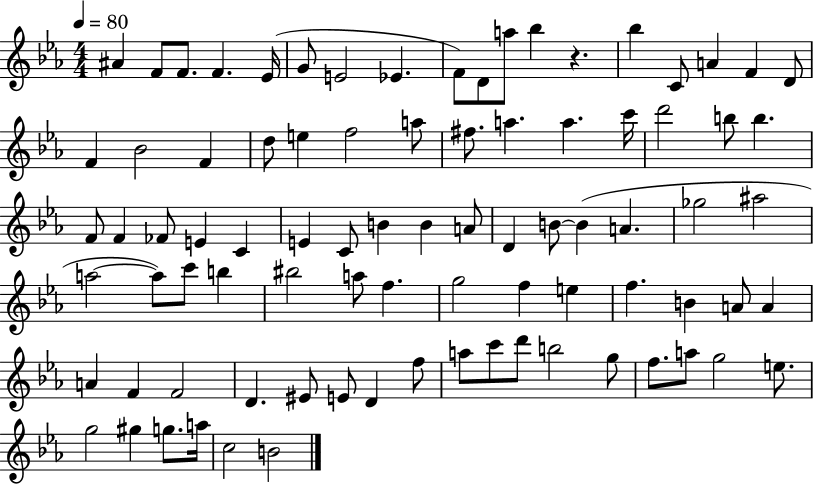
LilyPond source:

{
  \clef treble
  \numericTimeSignature
  \time 4/4
  \key ees \major
  \tempo 4 = 80
  ais'4 f'8 f'8. f'4. ees'16( | g'8 e'2 ees'4. | f'8) d'8 a''8 bes''4 r4. | bes''4 c'8 a'4 f'4 d'8 | \break f'4 bes'2 f'4 | d''8 e''4 f''2 a''8 | fis''8. a''4. a''4. c'''16 | d'''2 b''8 b''4. | \break f'8 f'4 fes'8 e'4 c'4 | e'4 c'8 b'4 b'4 a'8 | d'4 b'8~ b'4( a'4. | ges''2 ais''2 | \break a''2~ a''8) c'''8 b''4 | bis''2 a''8 f''4. | g''2 f''4 e''4 | f''4. b'4 a'8 a'4 | \break a'4 f'4 f'2 | d'4. eis'8 e'8 d'4 f''8 | a''8 c'''8 d'''8 b''2 g''8 | f''8. a''8 g''2 e''8. | \break g''2 gis''4 g''8. a''16 | c''2 b'2 | \bar "|."
}